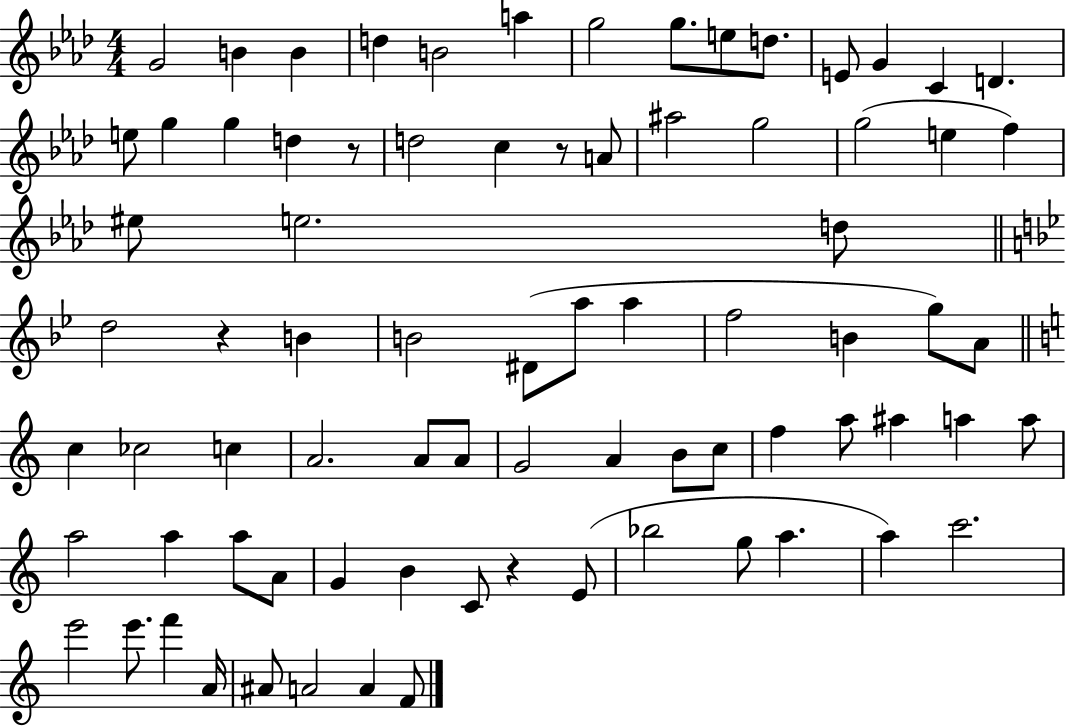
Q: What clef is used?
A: treble